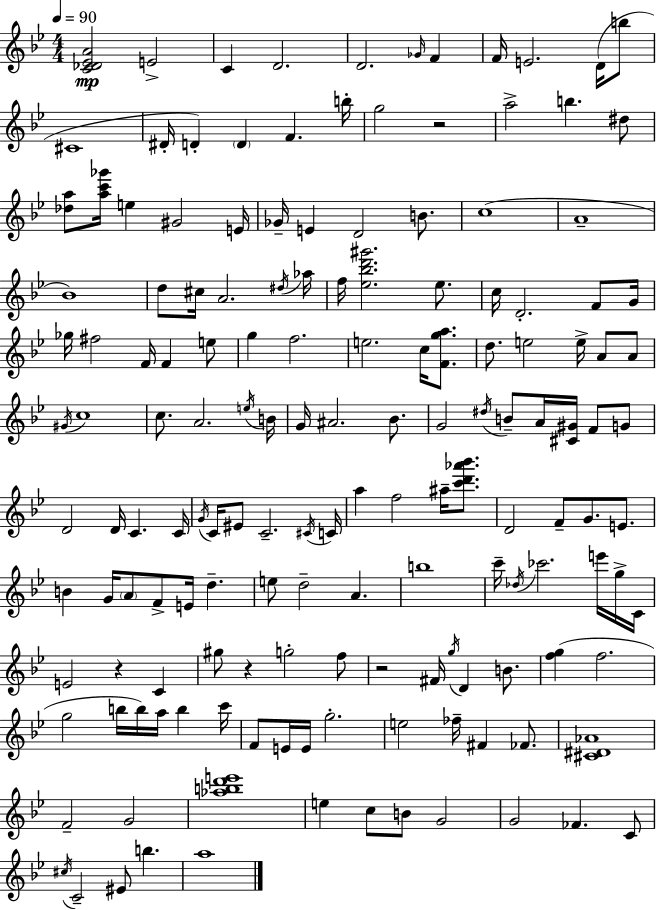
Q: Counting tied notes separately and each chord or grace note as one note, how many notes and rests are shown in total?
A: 155